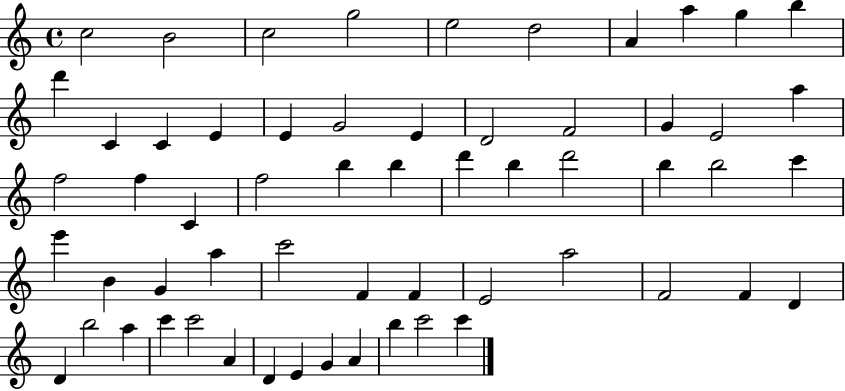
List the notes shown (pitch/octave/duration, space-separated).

C5/h B4/h C5/h G5/h E5/h D5/h A4/q A5/q G5/q B5/q D6/q C4/q C4/q E4/q E4/q G4/h E4/q D4/h F4/h G4/q E4/h A5/q F5/h F5/q C4/q F5/h B5/q B5/q D6/q B5/q D6/h B5/q B5/h C6/q E6/q B4/q G4/q A5/q C6/h F4/q F4/q E4/h A5/h F4/h F4/q D4/q D4/q B5/h A5/q C6/q C6/h A4/q D4/q E4/q G4/q A4/q B5/q C6/h C6/q